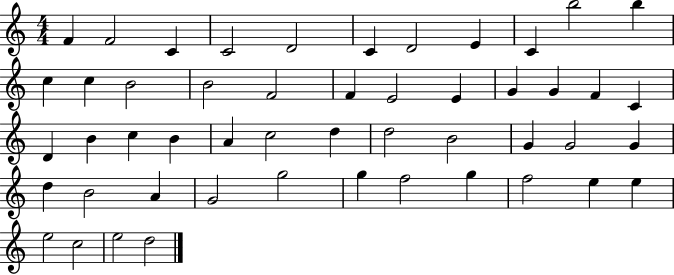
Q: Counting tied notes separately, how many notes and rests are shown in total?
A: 50